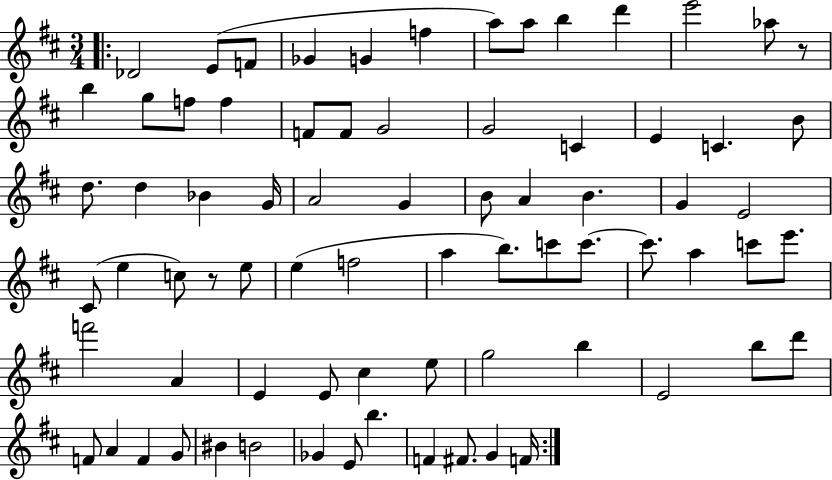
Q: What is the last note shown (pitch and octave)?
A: F4